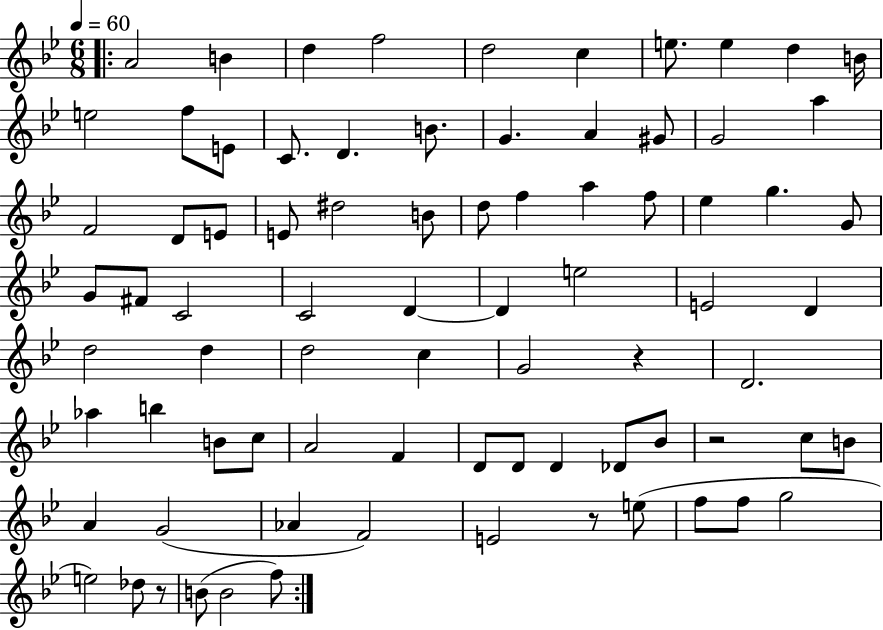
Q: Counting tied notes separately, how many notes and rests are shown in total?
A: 80